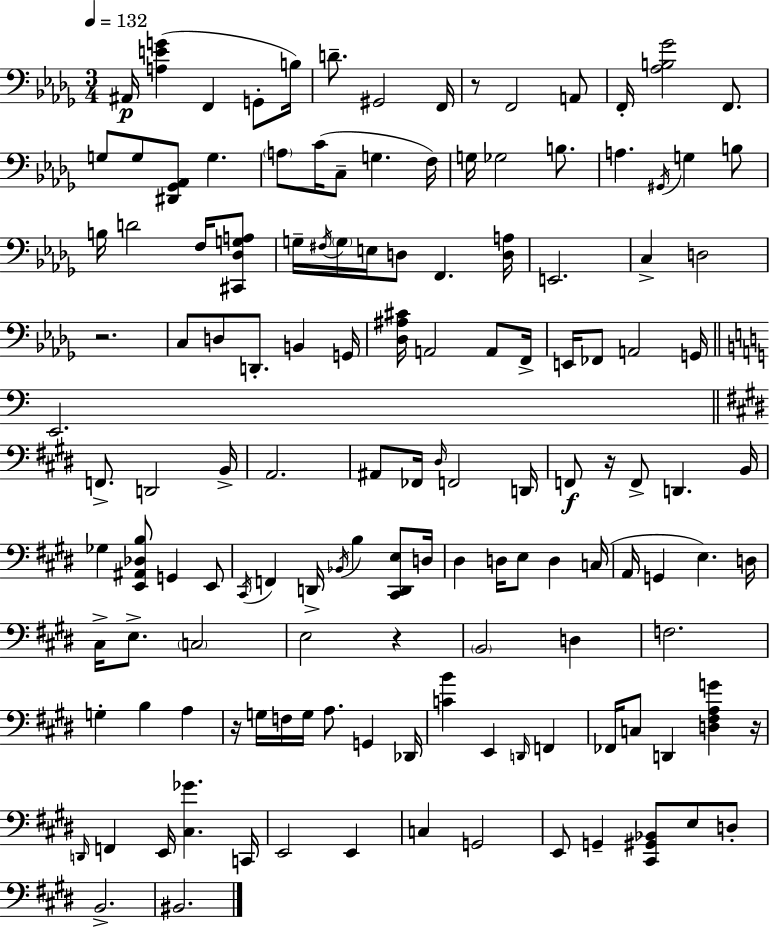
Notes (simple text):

A#2/s [A3,E4,G4]/q F2/q G2/e B3/s D4/e. G#2/h F2/s R/e F2/h A2/e F2/s [Ab3,B3,Gb4]/h F2/e. G3/e G3/e [D#2,Gb2,Ab2]/e G3/q. A3/e C4/s C3/e G3/q. F3/s G3/s Gb3/h B3/e. A3/q. {G#2/s} G3/q B3/e B3/s D4/h F3/s [C#2,Db3,G3,A3]/e G3/s {F#3/s} G3/s E3/s D3/e F2/q. [D3,A3]/s E2/h. C3/q D3/h R/h. C3/e D3/e D2/e. B2/q G2/s [Db3,A#3,C#4]/s A2/h A2/e F2/s E2/s Fb2/e A2/h G2/s E2/h. F2/e. D2/h B2/s A2/h. A#2/e Fb2/s {D#3/s} F2/h D2/s F2/e R/s F2/e D2/q. B2/s Gb3/q [E2,A#2,Db3,B3]/e G2/q E2/e {C#2/s} F2/q D2/s {Bb2/s} B3/q [C#2,D2,E3]/e D3/s D#3/q D3/s E3/e D3/q C3/s A2/s G2/q E3/q. D3/s C#3/s E3/e. C3/h E3/h R/q B2/h D3/q F3/h. G3/q B3/q A3/q R/s G3/s F3/s G3/s A3/e. G2/q Db2/s [C4,B4]/q E2/q {D2/s} F2/q Fb2/s C3/e D2/q [D3,F#3,A3,G4]/q R/s {D2/s} F2/q E2/s [C#3,Gb4]/q. C2/s E2/h E2/q C3/q G2/h E2/e G2/q [C#2,G#2,Bb2]/e E3/e D3/e B2/h. B#2/h.